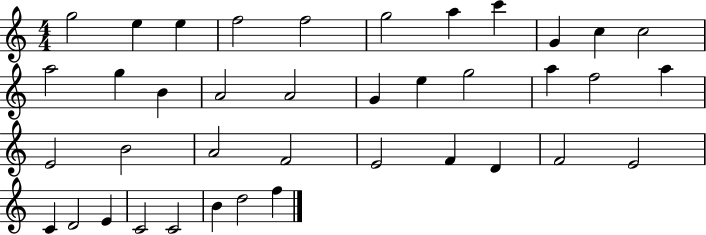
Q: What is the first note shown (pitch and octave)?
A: G5